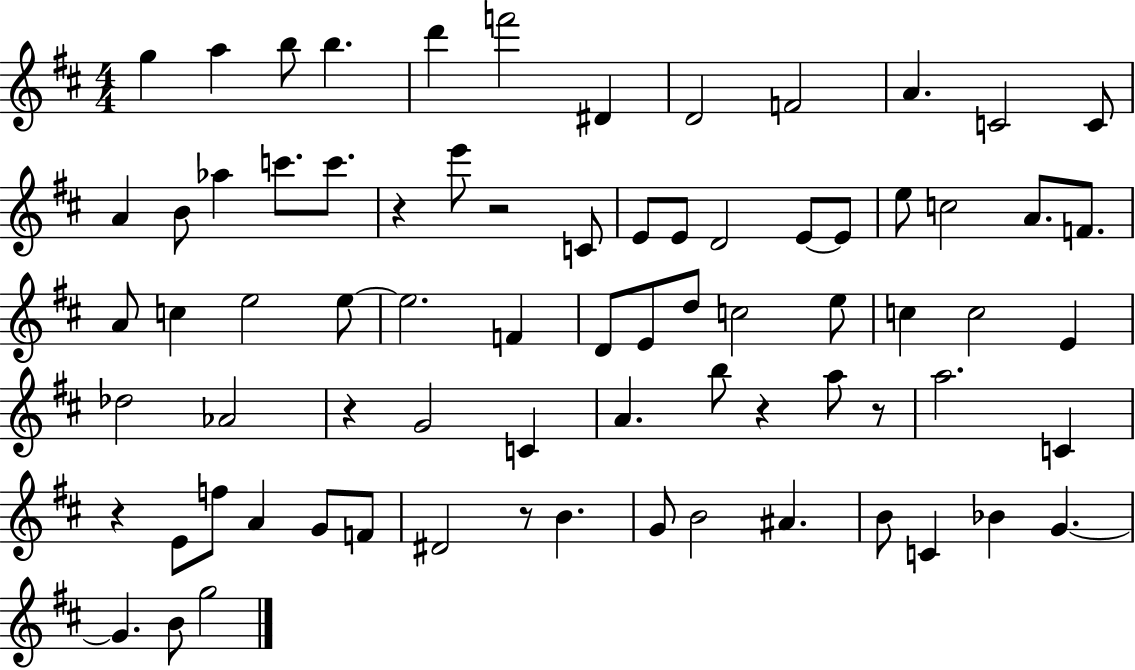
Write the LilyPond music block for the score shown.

{
  \clef treble
  \numericTimeSignature
  \time 4/4
  \key d \major
  g''4 a''4 b''8 b''4. | d'''4 f'''2 dis'4 | d'2 f'2 | a'4. c'2 c'8 | \break a'4 b'8 aes''4 c'''8. c'''8. | r4 e'''8 r2 c'8 | e'8 e'8 d'2 e'8~ e'8 | e''8 c''2 a'8. f'8. | \break a'8 c''4 e''2 e''8~ | e''2. f'4 | d'8 e'8 d''8 c''2 e''8 | c''4 c''2 e'4 | \break des''2 aes'2 | r4 g'2 c'4 | a'4. b''8 r4 a''8 r8 | a''2. c'4 | \break r4 e'8 f''8 a'4 g'8 f'8 | dis'2 r8 b'4. | g'8 b'2 ais'4. | b'8 c'4 bes'4 g'4.~ | \break g'4. b'8 g''2 | \bar "|."
}